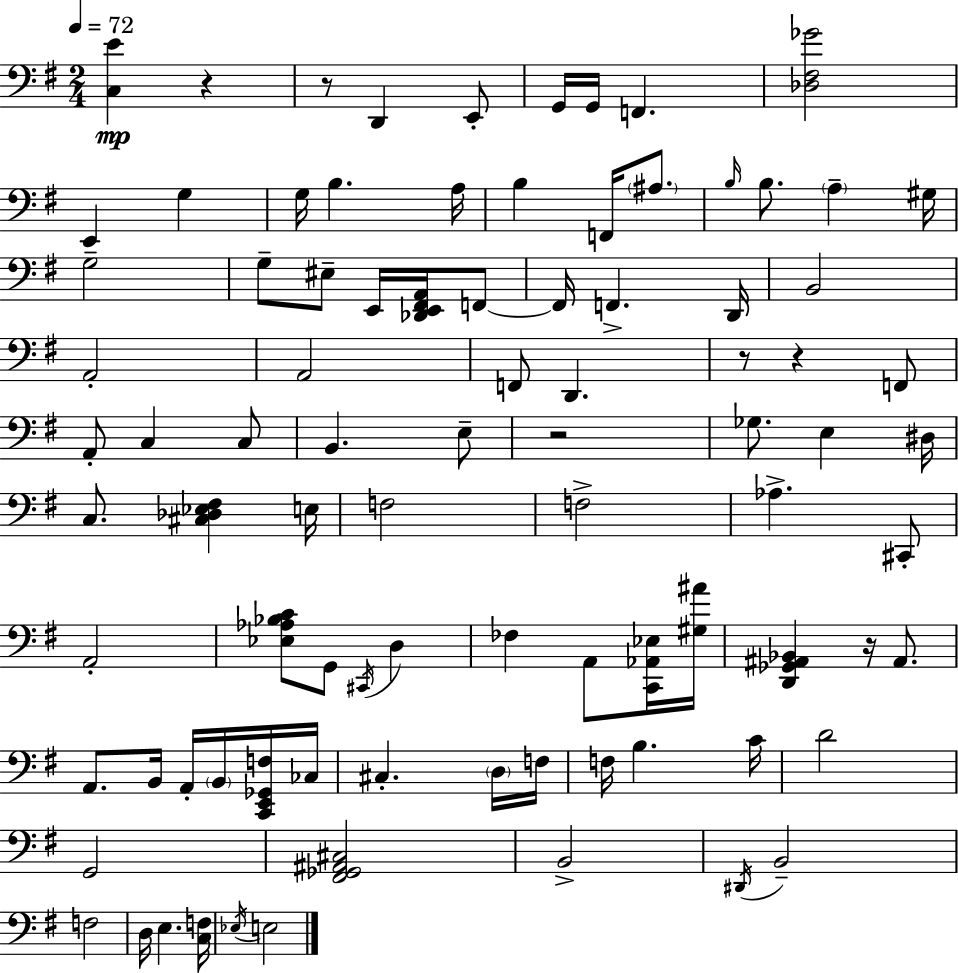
X:1
T:
M:2/4
L:1/8
Q:1/4=72
K:G clef=bass
!mp![C,E]2 z2 | z D,,2 .E,, | G,,/2 G,,/2 =F,,3 | [_D,F,_G]4 |
E,,2 G,2 | G,/2 B,3 A,/2 | B,2 =F,,/2 ^A,3/2 | {B,/2} B,3/2 !tenuto!A,2 ^G,/2 |
!tenuto!G,4 | !tenuto!G, !tenuto!^E, =E,,/2 [_D,,=E,,F,,A,,]/2 =F,,- | =F,,/2 !accent!=F,,3 D,,/2 | B,,4 |
.A,,4 | A,,4 | =F,, D,,3 | z z2 =F,, |
.A,, C,2 C, | B,,3 !tenuto!E, | z4 | _G,3/2 E,2 ^D,/2 |
C,3/2 [^C,_D,_E,F,]2 =E,/2 | =F,4 | !accent!=F,4 | !accent!_A,3 .^C,, |
.A,,4 | [_E,_A,_B,C] G,, {/^C,,/2} D,2 | _F,2 A,, [C,,_A,,_E,]/2 [^G,^A]/2 | [D,,_G,,^A,,_B,,]2 z/2 ^A,,3/2 |
A,,3/2 B,,/2 .A,,/2 B,,/2 [C,,E,,_G,,=F,]/2 _C,/2 | .^C,3 D,/2 =F,/2 | =F,/2 B,3 C/2 | D4 |
G,,4 | [F,,_G,,^A,,^C,]4 | !accent!B,,4 | {/^D,,/2} !tenuto!B,,4 |
=F,4 | D,/2 E,3 [C,=F,]/2 | {/_E,/2} =E,4 |]